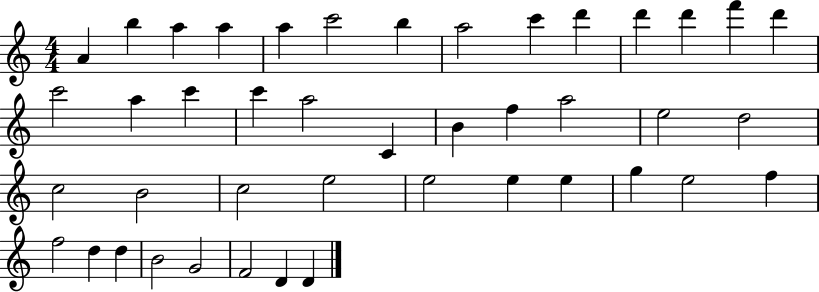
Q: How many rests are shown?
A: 0